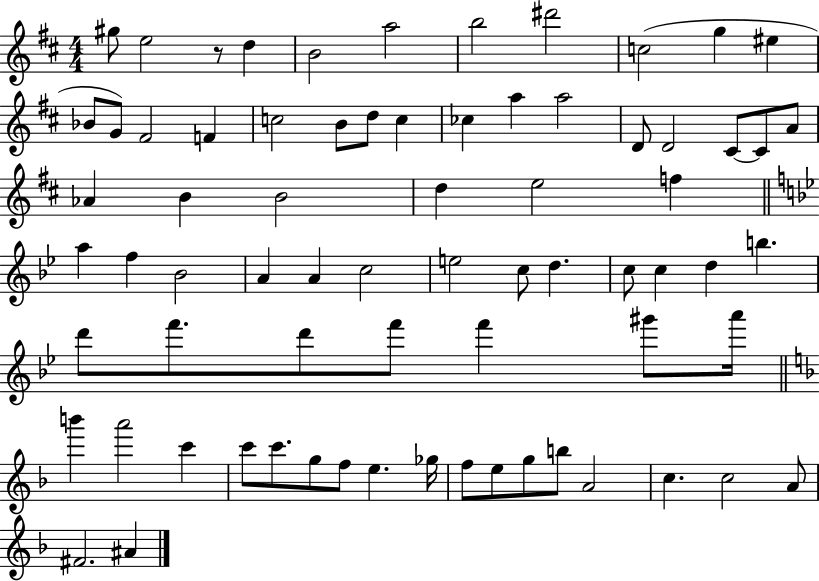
G#5/e E5/h R/e D5/q B4/h A5/h B5/h D#6/h C5/h G5/q E#5/q Bb4/e G4/e F#4/h F4/q C5/h B4/e D5/e C5/q Cb5/q A5/q A5/h D4/e D4/h C#4/e C#4/e A4/e Ab4/q B4/q B4/h D5/q E5/h F5/q A5/q F5/q Bb4/h A4/q A4/q C5/h E5/h C5/e D5/q. C5/e C5/q D5/q B5/q. D6/e F6/e. D6/e F6/e F6/q G#6/e A6/s B6/q A6/h C6/q C6/e C6/e. G5/e F5/e E5/q. Gb5/s F5/e E5/e G5/e B5/e A4/h C5/q. C5/h A4/e F#4/h. A#4/q